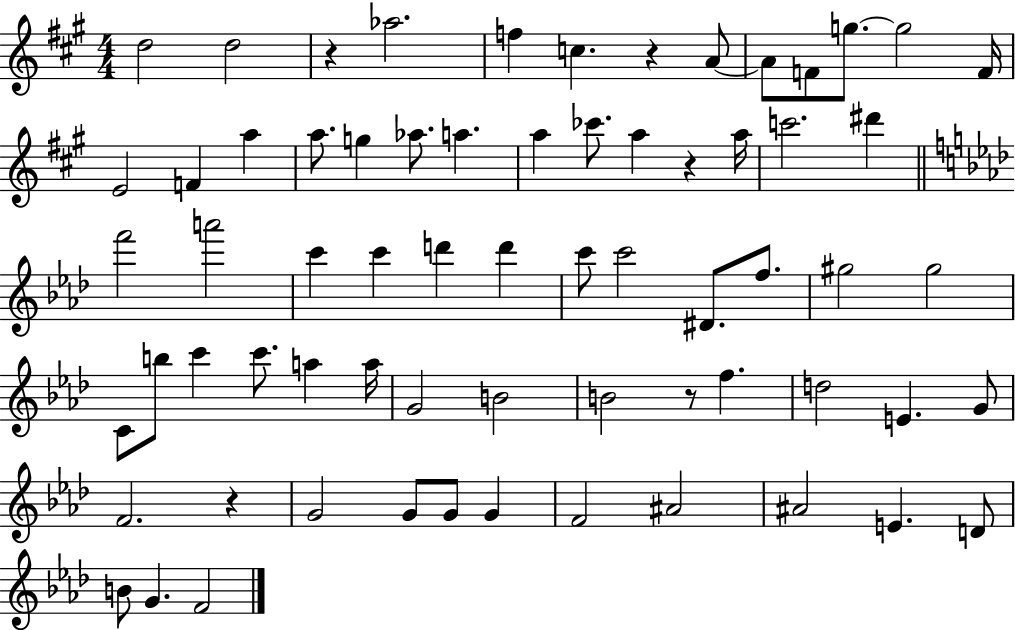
D5/h D5/h R/q Ab5/h. F5/q C5/q. R/q A4/e A4/e F4/e G5/e. G5/h F4/s E4/h F4/q A5/q A5/e. G5/q Ab5/e. A5/q. A5/q Cb6/e. A5/q R/q A5/s C6/h. D#6/q F6/h A6/h C6/q C6/q D6/q D6/q C6/e C6/h D#4/e. F5/e. G#5/h G#5/h C4/e B5/e C6/q C6/e. A5/q A5/s G4/h B4/h B4/h R/e F5/q. D5/h E4/q. G4/e F4/h. R/q G4/h G4/e G4/e G4/q F4/h A#4/h A#4/h E4/q. D4/e B4/e G4/q. F4/h